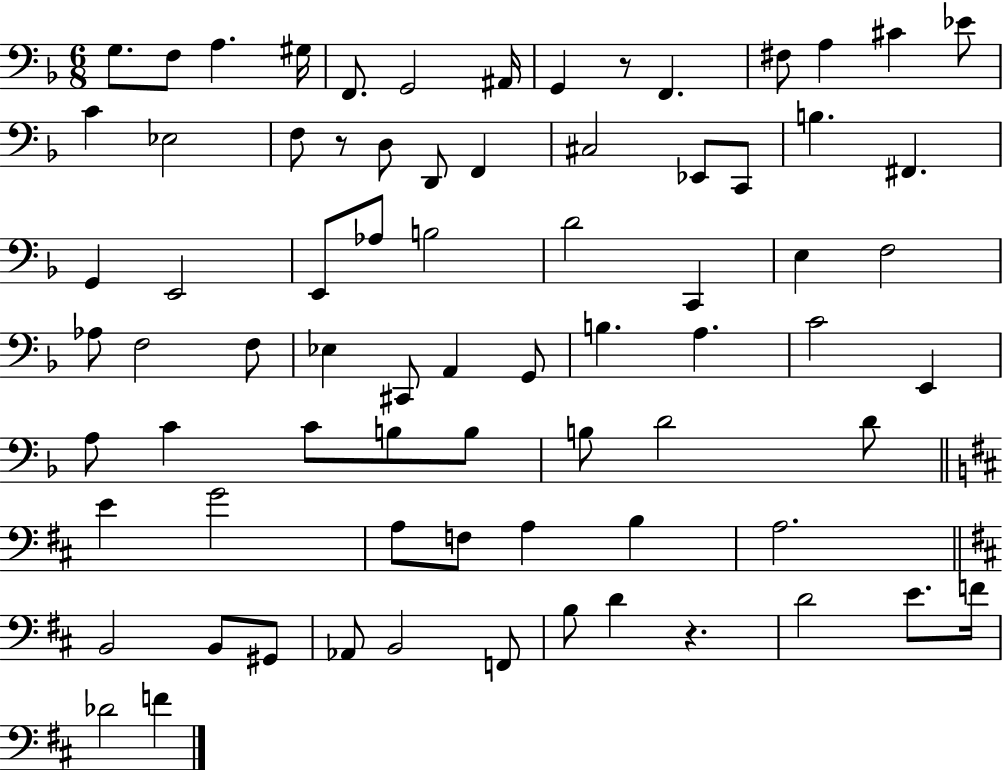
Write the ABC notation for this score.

X:1
T:
M:6/8
L:1/8
K:F clef=bass
G,3/2 F, A,3 ^G,/2 | F,,3/2 G,,4 ^A,,/2 | G,,2 z F,,3 | ^F, A,2 ^C2 _E |
C2 _E,4 | F, z D, D,, F,,2 | ^C,4 _E,, =C,, | =B,3 ^F,,3 |
G,,2 E,,4 | E,, _A, =B,4 | D4 C,,2 | E,2 F,4 |
_A, F,4 F, | _E,2 ^C,, A,,2 G,, | =B,3 A,3 | C4 E,,2 |
A, C2 C =B, =B, | =B, D4 D ||
K:D clef=bass
E2 G4 | A, =F, A,2 B,2 | A,6 ||
K:Bm clef=bass
B,,4 B,, ^G,, | _A,, B,,4 =F,, | B, D2 z3 | D4 E3/2 =F/2 |
_D4 =F2 |]